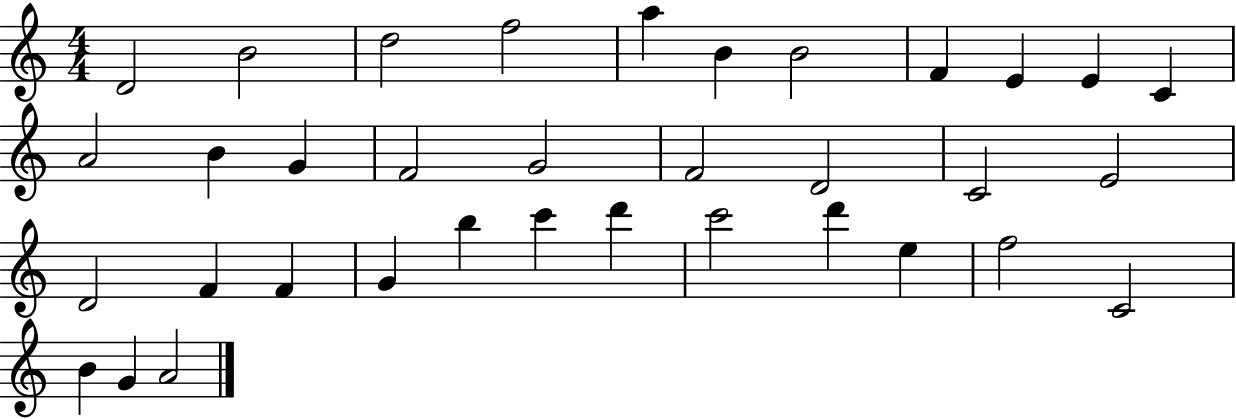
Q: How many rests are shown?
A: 0